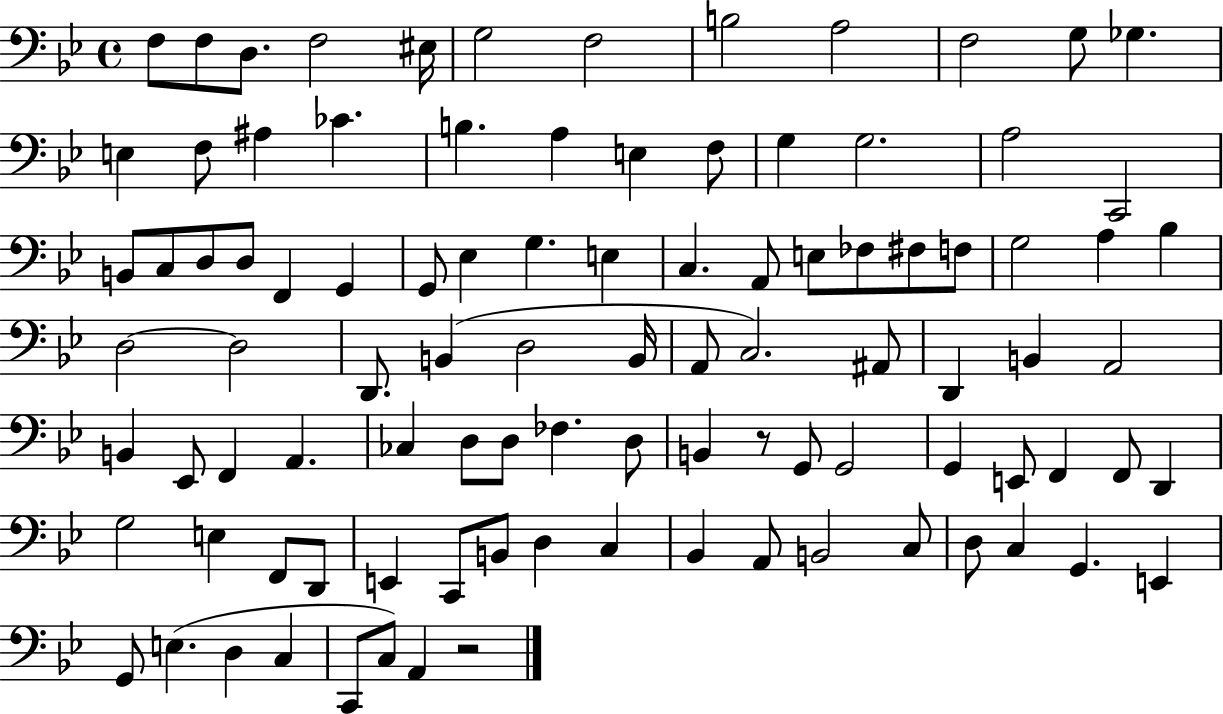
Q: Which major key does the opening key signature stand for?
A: Bb major